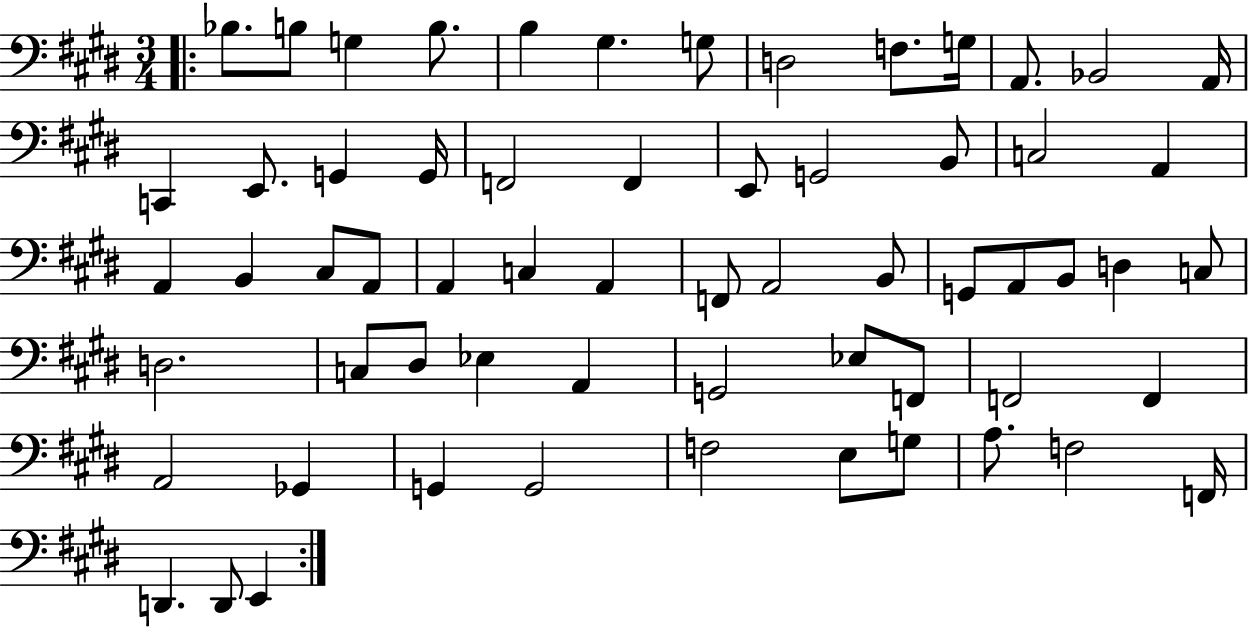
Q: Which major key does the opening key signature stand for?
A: E major